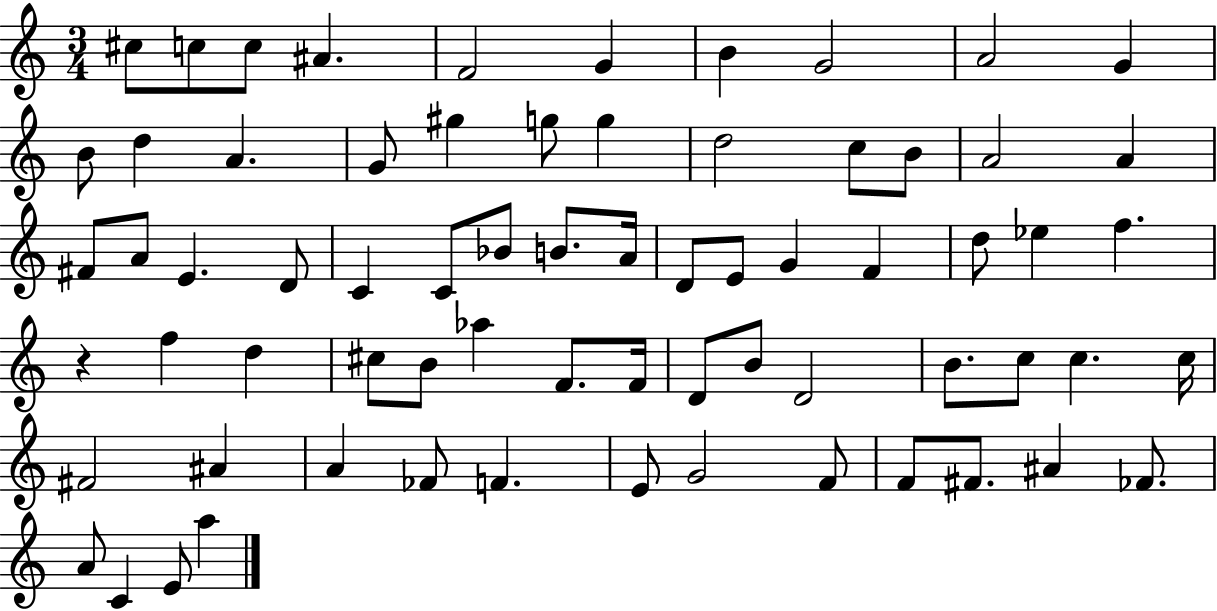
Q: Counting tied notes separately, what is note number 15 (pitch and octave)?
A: G#5